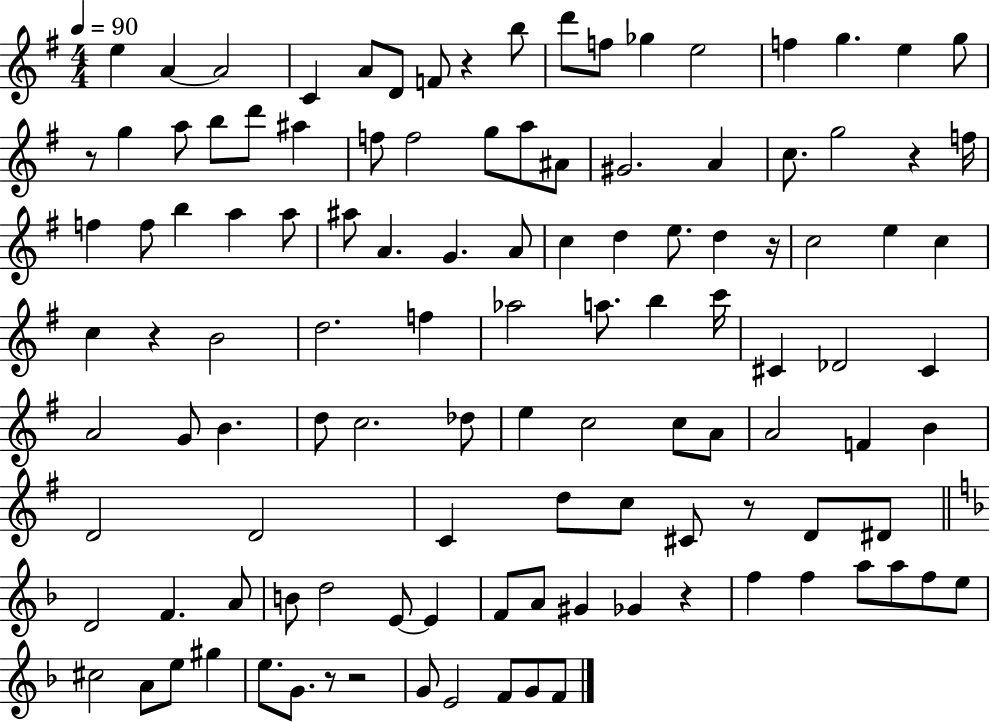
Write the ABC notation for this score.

X:1
T:
M:4/4
L:1/8
Q:1/4=90
K:G
e2 A2- A4 | C2 A D =F z2 b | d' =f _g2 e4 | =f2 g3 e2 g |
z g2 a b d' ^a2 | =f =f4 g a ^A | ^G6 A2 | c3/2 g4 z2 =f/2 |
=f2 =f b2 a2 a | ^a =A3 G3 =A | c2 d2 e3/2 d2 z/2 | c4 e2 c2 |
c2 z2 B4 | d6 =f2 | _a4 =a3/2 b2 c'/2 | ^C2 _D4 ^C2 |
A4 G B3 | d c6 _d | e2 c4 c A | A4 =F2 B2 |
D4 D4 | C2 d c ^C z D ^D ||
K:Dm
D4 F3 A | =B d4 E- E2 | F A ^G2 _G2 z2 | f2 f2 a a f e |
^c4 A e ^g2 | e3/2 G3/2 z z4 | G E4 F G F |]